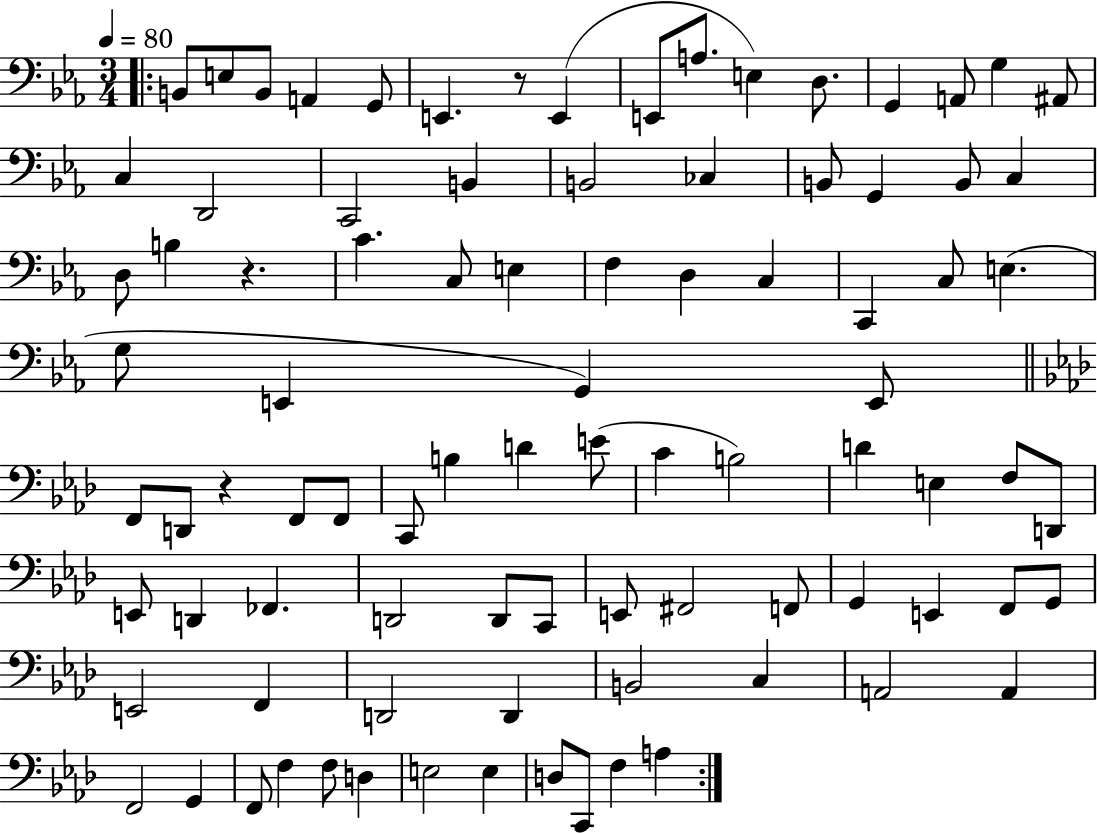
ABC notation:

X:1
T:
M:3/4
L:1/8
Q:1/4=80
K:Eb clef=bass
|: =B,, =E, =B,, =A,,2 G,, | =E,,3 z (=E,,2 | =E,, =A,3/2 =E,2) D,3/2 | G,,2 =A,, G,2 ^A,, |
C,2 D,,4 | C,,4 =B,,2 | =B,,4 _C,2 | =B,, G,,2 =B,, C,2 |
D, =B,2 z3 | C3 C, =E,2 | F,2 D,2 C,2 | C,,2 C, (=E,3 |
G, =E,,2 G,,2) =E,, ||
K:Ab clef=bass
F,, =D,, z2 F,, F,, | C,, =B,2 =D2 (=E | C2 =B,4) | =D2 =E,2 F, =D,, |
=E,, =D,,2 _F,,3 | =D,,4 =D,, C,, | =E,, ^F,,4 =F,, | G,,2 =E,,2 F,, G,, |
=E,,4 F,,2 | =D,,4 =D,,2 | =B,,4 C,2 | =A,,4 =A,,2 |
F,,4 G,,2 | F,, F,2 F, =D,2 | =E,4 =E,2 | =D, C,, F,2 =A,2 :|